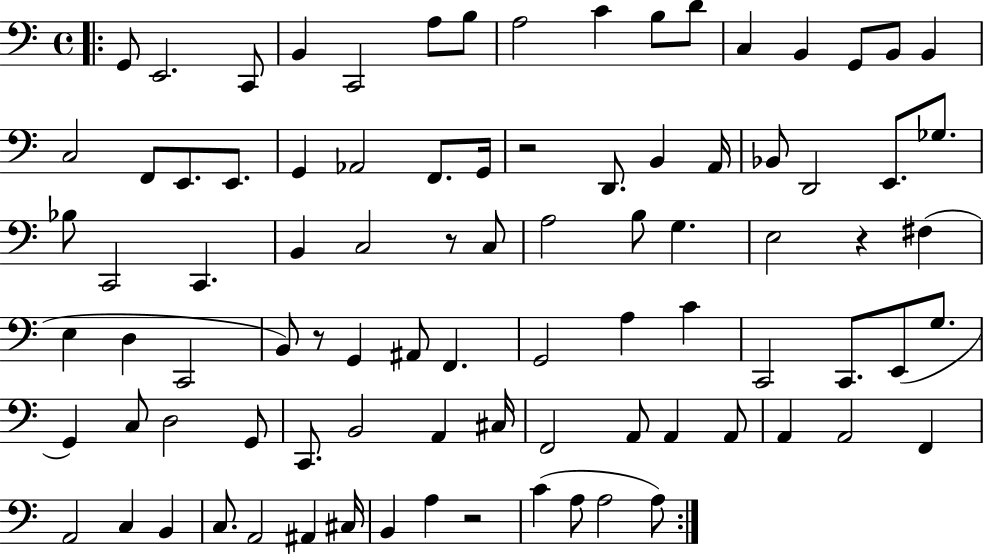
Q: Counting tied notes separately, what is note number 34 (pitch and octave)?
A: C2